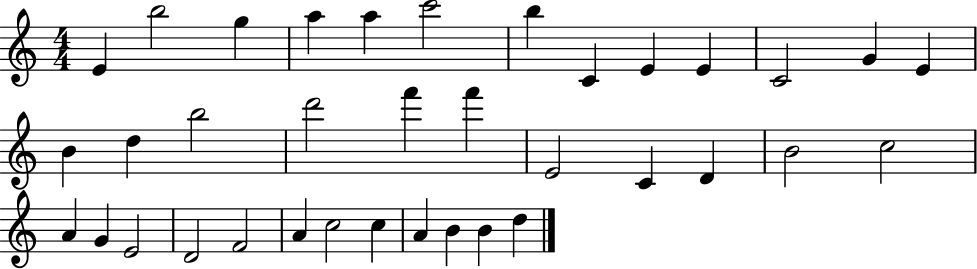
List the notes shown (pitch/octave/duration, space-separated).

E4/q B5/h G5/q A5/q A5/q C6/h B5/q C4/q E4/q E4/q C4/h G4/q E4/q B4/q D5/q B5/h D6/h F6/q F6/q E4/h C4/q D4/q B4/h C5/h A4/q G4/q E4/h D4/h F4/h A4/q C5/h C5/q A4/q B4/q B4/q D5/q